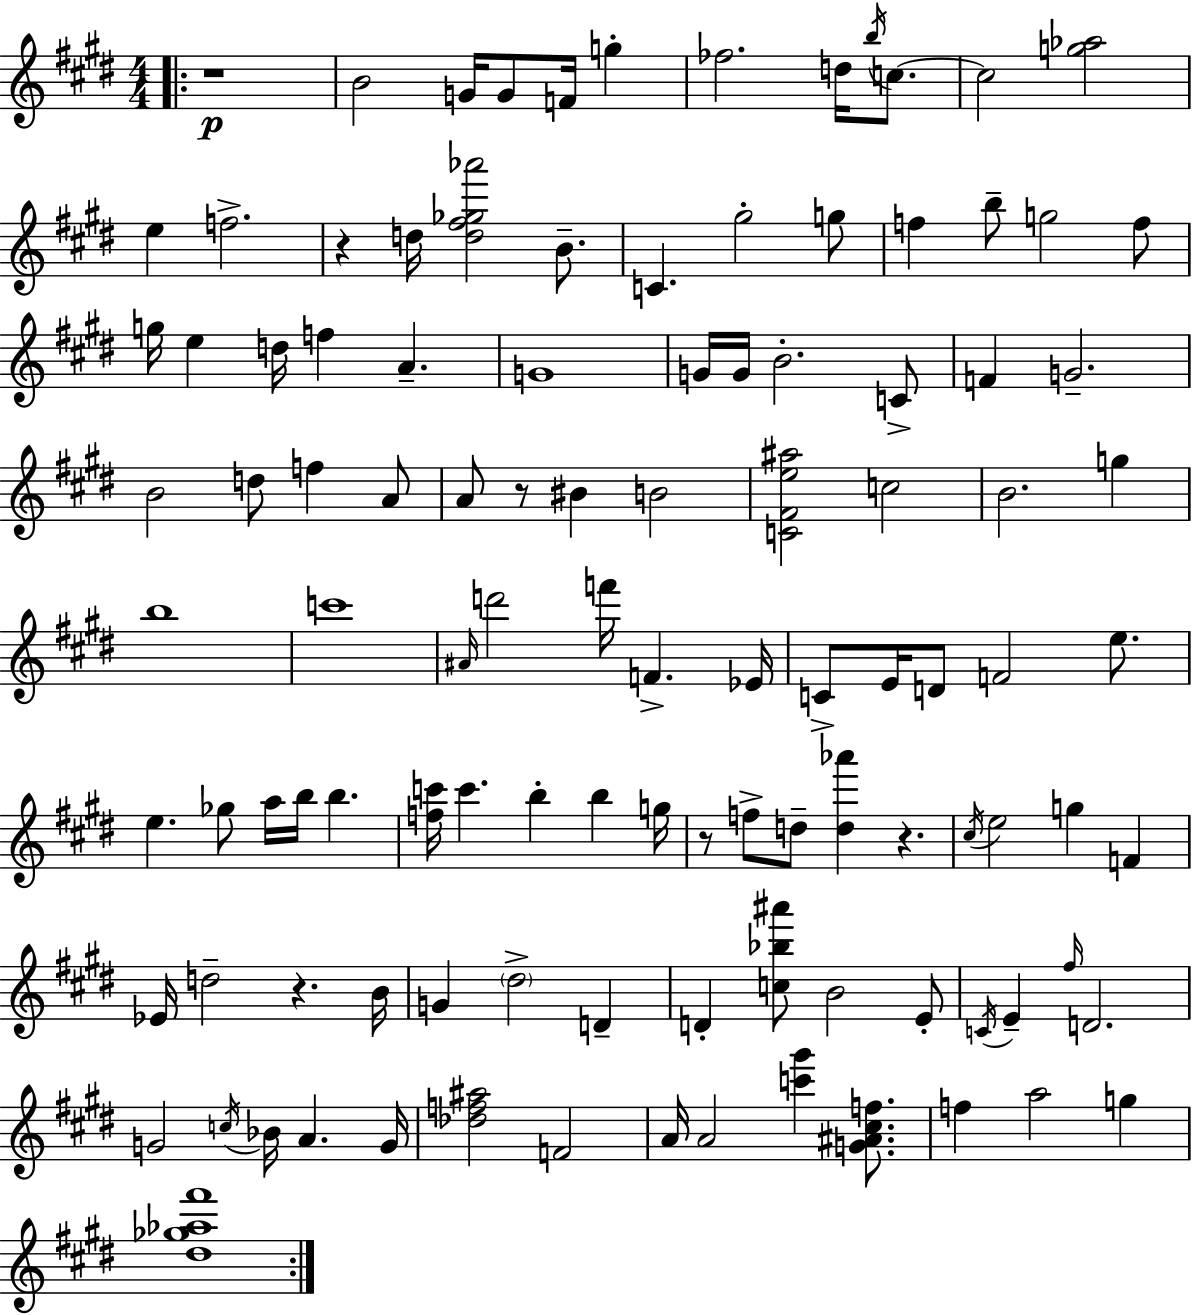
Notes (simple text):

R/w B4/h G4/s G4/e F4/s G5/q Fb5/h. D5/s {B5/s} C5/e. C5/h [G5,Ab5]/h E5/q F5/h. R/q D5/s [D5,F#5,Gb5,Ab6]/h B4/e. C4/q. G#5/h G5/e F5/q B5/e G5/h F5/e G5/s E5/q D5/s F5/q A4/q. G4/w G4/s G4/s B4/h. C4/e F4/q G4/h. B4/h D5/e F5/q A4/e A4/e R/e B#4/q B4/h [C4,F#4,E5,A#5]/h C5/h B4/h. G5/q B5/w C6/w {A#4/s} D6/h F6/s F4/q. Eb4/s C4/e E4/s D4/e F4/h E5/e. E5/q. Gb5/e A5/s B5/s B5/q. [F5,C6]/s C6/q. B5/q B5/q G5/s R/e F5/e D5/e [D5,Ab6]/q R/q. {C#5/s} E5/h G5/q F4/q Eb4/s D5/h R/q. B4/s G4/q D#5/h D4/q D4/q [C5,Bb5,A#6]/e B4/h E4/e {C4/s} E4/q {F#5/s} D4/h. G4/h {C5/s} Bb4/s A4/q. G4/s [Db5,F5,A#5]/h F4/h A4/s A4/h [C6,G#6]/q [G4,A#4,C#5,F5]/e. F5/q A5/h G5/q [D#5,Gb5,Ab5,F#6]/w